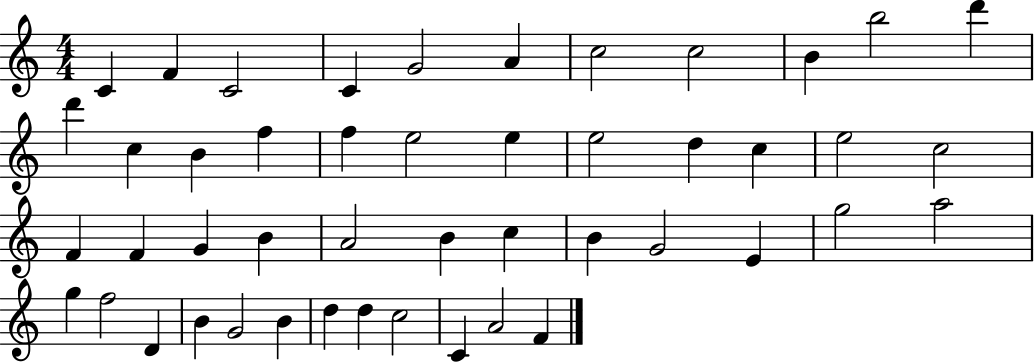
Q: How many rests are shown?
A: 0